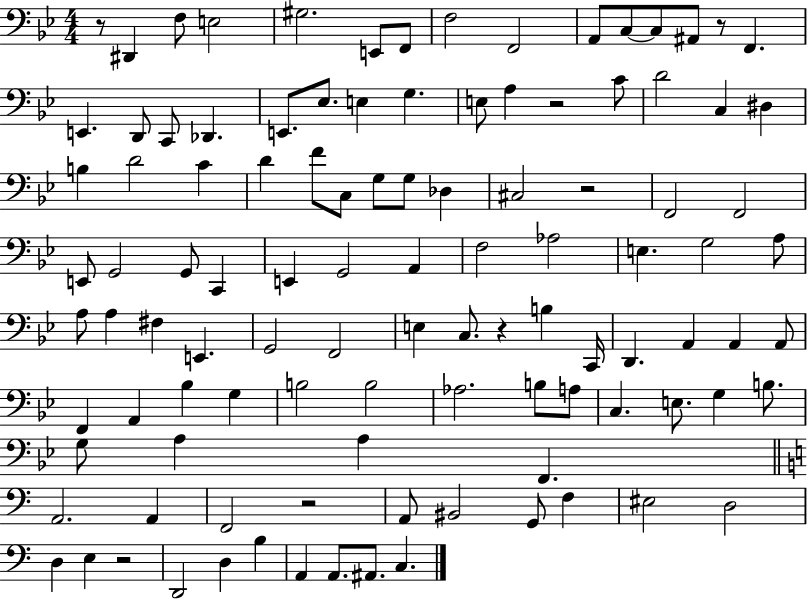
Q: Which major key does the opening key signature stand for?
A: Bb major